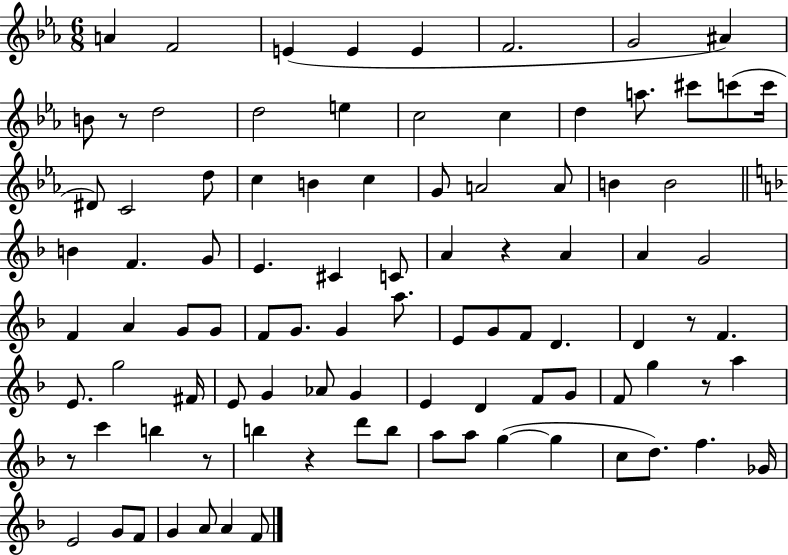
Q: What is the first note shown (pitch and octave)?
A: A4